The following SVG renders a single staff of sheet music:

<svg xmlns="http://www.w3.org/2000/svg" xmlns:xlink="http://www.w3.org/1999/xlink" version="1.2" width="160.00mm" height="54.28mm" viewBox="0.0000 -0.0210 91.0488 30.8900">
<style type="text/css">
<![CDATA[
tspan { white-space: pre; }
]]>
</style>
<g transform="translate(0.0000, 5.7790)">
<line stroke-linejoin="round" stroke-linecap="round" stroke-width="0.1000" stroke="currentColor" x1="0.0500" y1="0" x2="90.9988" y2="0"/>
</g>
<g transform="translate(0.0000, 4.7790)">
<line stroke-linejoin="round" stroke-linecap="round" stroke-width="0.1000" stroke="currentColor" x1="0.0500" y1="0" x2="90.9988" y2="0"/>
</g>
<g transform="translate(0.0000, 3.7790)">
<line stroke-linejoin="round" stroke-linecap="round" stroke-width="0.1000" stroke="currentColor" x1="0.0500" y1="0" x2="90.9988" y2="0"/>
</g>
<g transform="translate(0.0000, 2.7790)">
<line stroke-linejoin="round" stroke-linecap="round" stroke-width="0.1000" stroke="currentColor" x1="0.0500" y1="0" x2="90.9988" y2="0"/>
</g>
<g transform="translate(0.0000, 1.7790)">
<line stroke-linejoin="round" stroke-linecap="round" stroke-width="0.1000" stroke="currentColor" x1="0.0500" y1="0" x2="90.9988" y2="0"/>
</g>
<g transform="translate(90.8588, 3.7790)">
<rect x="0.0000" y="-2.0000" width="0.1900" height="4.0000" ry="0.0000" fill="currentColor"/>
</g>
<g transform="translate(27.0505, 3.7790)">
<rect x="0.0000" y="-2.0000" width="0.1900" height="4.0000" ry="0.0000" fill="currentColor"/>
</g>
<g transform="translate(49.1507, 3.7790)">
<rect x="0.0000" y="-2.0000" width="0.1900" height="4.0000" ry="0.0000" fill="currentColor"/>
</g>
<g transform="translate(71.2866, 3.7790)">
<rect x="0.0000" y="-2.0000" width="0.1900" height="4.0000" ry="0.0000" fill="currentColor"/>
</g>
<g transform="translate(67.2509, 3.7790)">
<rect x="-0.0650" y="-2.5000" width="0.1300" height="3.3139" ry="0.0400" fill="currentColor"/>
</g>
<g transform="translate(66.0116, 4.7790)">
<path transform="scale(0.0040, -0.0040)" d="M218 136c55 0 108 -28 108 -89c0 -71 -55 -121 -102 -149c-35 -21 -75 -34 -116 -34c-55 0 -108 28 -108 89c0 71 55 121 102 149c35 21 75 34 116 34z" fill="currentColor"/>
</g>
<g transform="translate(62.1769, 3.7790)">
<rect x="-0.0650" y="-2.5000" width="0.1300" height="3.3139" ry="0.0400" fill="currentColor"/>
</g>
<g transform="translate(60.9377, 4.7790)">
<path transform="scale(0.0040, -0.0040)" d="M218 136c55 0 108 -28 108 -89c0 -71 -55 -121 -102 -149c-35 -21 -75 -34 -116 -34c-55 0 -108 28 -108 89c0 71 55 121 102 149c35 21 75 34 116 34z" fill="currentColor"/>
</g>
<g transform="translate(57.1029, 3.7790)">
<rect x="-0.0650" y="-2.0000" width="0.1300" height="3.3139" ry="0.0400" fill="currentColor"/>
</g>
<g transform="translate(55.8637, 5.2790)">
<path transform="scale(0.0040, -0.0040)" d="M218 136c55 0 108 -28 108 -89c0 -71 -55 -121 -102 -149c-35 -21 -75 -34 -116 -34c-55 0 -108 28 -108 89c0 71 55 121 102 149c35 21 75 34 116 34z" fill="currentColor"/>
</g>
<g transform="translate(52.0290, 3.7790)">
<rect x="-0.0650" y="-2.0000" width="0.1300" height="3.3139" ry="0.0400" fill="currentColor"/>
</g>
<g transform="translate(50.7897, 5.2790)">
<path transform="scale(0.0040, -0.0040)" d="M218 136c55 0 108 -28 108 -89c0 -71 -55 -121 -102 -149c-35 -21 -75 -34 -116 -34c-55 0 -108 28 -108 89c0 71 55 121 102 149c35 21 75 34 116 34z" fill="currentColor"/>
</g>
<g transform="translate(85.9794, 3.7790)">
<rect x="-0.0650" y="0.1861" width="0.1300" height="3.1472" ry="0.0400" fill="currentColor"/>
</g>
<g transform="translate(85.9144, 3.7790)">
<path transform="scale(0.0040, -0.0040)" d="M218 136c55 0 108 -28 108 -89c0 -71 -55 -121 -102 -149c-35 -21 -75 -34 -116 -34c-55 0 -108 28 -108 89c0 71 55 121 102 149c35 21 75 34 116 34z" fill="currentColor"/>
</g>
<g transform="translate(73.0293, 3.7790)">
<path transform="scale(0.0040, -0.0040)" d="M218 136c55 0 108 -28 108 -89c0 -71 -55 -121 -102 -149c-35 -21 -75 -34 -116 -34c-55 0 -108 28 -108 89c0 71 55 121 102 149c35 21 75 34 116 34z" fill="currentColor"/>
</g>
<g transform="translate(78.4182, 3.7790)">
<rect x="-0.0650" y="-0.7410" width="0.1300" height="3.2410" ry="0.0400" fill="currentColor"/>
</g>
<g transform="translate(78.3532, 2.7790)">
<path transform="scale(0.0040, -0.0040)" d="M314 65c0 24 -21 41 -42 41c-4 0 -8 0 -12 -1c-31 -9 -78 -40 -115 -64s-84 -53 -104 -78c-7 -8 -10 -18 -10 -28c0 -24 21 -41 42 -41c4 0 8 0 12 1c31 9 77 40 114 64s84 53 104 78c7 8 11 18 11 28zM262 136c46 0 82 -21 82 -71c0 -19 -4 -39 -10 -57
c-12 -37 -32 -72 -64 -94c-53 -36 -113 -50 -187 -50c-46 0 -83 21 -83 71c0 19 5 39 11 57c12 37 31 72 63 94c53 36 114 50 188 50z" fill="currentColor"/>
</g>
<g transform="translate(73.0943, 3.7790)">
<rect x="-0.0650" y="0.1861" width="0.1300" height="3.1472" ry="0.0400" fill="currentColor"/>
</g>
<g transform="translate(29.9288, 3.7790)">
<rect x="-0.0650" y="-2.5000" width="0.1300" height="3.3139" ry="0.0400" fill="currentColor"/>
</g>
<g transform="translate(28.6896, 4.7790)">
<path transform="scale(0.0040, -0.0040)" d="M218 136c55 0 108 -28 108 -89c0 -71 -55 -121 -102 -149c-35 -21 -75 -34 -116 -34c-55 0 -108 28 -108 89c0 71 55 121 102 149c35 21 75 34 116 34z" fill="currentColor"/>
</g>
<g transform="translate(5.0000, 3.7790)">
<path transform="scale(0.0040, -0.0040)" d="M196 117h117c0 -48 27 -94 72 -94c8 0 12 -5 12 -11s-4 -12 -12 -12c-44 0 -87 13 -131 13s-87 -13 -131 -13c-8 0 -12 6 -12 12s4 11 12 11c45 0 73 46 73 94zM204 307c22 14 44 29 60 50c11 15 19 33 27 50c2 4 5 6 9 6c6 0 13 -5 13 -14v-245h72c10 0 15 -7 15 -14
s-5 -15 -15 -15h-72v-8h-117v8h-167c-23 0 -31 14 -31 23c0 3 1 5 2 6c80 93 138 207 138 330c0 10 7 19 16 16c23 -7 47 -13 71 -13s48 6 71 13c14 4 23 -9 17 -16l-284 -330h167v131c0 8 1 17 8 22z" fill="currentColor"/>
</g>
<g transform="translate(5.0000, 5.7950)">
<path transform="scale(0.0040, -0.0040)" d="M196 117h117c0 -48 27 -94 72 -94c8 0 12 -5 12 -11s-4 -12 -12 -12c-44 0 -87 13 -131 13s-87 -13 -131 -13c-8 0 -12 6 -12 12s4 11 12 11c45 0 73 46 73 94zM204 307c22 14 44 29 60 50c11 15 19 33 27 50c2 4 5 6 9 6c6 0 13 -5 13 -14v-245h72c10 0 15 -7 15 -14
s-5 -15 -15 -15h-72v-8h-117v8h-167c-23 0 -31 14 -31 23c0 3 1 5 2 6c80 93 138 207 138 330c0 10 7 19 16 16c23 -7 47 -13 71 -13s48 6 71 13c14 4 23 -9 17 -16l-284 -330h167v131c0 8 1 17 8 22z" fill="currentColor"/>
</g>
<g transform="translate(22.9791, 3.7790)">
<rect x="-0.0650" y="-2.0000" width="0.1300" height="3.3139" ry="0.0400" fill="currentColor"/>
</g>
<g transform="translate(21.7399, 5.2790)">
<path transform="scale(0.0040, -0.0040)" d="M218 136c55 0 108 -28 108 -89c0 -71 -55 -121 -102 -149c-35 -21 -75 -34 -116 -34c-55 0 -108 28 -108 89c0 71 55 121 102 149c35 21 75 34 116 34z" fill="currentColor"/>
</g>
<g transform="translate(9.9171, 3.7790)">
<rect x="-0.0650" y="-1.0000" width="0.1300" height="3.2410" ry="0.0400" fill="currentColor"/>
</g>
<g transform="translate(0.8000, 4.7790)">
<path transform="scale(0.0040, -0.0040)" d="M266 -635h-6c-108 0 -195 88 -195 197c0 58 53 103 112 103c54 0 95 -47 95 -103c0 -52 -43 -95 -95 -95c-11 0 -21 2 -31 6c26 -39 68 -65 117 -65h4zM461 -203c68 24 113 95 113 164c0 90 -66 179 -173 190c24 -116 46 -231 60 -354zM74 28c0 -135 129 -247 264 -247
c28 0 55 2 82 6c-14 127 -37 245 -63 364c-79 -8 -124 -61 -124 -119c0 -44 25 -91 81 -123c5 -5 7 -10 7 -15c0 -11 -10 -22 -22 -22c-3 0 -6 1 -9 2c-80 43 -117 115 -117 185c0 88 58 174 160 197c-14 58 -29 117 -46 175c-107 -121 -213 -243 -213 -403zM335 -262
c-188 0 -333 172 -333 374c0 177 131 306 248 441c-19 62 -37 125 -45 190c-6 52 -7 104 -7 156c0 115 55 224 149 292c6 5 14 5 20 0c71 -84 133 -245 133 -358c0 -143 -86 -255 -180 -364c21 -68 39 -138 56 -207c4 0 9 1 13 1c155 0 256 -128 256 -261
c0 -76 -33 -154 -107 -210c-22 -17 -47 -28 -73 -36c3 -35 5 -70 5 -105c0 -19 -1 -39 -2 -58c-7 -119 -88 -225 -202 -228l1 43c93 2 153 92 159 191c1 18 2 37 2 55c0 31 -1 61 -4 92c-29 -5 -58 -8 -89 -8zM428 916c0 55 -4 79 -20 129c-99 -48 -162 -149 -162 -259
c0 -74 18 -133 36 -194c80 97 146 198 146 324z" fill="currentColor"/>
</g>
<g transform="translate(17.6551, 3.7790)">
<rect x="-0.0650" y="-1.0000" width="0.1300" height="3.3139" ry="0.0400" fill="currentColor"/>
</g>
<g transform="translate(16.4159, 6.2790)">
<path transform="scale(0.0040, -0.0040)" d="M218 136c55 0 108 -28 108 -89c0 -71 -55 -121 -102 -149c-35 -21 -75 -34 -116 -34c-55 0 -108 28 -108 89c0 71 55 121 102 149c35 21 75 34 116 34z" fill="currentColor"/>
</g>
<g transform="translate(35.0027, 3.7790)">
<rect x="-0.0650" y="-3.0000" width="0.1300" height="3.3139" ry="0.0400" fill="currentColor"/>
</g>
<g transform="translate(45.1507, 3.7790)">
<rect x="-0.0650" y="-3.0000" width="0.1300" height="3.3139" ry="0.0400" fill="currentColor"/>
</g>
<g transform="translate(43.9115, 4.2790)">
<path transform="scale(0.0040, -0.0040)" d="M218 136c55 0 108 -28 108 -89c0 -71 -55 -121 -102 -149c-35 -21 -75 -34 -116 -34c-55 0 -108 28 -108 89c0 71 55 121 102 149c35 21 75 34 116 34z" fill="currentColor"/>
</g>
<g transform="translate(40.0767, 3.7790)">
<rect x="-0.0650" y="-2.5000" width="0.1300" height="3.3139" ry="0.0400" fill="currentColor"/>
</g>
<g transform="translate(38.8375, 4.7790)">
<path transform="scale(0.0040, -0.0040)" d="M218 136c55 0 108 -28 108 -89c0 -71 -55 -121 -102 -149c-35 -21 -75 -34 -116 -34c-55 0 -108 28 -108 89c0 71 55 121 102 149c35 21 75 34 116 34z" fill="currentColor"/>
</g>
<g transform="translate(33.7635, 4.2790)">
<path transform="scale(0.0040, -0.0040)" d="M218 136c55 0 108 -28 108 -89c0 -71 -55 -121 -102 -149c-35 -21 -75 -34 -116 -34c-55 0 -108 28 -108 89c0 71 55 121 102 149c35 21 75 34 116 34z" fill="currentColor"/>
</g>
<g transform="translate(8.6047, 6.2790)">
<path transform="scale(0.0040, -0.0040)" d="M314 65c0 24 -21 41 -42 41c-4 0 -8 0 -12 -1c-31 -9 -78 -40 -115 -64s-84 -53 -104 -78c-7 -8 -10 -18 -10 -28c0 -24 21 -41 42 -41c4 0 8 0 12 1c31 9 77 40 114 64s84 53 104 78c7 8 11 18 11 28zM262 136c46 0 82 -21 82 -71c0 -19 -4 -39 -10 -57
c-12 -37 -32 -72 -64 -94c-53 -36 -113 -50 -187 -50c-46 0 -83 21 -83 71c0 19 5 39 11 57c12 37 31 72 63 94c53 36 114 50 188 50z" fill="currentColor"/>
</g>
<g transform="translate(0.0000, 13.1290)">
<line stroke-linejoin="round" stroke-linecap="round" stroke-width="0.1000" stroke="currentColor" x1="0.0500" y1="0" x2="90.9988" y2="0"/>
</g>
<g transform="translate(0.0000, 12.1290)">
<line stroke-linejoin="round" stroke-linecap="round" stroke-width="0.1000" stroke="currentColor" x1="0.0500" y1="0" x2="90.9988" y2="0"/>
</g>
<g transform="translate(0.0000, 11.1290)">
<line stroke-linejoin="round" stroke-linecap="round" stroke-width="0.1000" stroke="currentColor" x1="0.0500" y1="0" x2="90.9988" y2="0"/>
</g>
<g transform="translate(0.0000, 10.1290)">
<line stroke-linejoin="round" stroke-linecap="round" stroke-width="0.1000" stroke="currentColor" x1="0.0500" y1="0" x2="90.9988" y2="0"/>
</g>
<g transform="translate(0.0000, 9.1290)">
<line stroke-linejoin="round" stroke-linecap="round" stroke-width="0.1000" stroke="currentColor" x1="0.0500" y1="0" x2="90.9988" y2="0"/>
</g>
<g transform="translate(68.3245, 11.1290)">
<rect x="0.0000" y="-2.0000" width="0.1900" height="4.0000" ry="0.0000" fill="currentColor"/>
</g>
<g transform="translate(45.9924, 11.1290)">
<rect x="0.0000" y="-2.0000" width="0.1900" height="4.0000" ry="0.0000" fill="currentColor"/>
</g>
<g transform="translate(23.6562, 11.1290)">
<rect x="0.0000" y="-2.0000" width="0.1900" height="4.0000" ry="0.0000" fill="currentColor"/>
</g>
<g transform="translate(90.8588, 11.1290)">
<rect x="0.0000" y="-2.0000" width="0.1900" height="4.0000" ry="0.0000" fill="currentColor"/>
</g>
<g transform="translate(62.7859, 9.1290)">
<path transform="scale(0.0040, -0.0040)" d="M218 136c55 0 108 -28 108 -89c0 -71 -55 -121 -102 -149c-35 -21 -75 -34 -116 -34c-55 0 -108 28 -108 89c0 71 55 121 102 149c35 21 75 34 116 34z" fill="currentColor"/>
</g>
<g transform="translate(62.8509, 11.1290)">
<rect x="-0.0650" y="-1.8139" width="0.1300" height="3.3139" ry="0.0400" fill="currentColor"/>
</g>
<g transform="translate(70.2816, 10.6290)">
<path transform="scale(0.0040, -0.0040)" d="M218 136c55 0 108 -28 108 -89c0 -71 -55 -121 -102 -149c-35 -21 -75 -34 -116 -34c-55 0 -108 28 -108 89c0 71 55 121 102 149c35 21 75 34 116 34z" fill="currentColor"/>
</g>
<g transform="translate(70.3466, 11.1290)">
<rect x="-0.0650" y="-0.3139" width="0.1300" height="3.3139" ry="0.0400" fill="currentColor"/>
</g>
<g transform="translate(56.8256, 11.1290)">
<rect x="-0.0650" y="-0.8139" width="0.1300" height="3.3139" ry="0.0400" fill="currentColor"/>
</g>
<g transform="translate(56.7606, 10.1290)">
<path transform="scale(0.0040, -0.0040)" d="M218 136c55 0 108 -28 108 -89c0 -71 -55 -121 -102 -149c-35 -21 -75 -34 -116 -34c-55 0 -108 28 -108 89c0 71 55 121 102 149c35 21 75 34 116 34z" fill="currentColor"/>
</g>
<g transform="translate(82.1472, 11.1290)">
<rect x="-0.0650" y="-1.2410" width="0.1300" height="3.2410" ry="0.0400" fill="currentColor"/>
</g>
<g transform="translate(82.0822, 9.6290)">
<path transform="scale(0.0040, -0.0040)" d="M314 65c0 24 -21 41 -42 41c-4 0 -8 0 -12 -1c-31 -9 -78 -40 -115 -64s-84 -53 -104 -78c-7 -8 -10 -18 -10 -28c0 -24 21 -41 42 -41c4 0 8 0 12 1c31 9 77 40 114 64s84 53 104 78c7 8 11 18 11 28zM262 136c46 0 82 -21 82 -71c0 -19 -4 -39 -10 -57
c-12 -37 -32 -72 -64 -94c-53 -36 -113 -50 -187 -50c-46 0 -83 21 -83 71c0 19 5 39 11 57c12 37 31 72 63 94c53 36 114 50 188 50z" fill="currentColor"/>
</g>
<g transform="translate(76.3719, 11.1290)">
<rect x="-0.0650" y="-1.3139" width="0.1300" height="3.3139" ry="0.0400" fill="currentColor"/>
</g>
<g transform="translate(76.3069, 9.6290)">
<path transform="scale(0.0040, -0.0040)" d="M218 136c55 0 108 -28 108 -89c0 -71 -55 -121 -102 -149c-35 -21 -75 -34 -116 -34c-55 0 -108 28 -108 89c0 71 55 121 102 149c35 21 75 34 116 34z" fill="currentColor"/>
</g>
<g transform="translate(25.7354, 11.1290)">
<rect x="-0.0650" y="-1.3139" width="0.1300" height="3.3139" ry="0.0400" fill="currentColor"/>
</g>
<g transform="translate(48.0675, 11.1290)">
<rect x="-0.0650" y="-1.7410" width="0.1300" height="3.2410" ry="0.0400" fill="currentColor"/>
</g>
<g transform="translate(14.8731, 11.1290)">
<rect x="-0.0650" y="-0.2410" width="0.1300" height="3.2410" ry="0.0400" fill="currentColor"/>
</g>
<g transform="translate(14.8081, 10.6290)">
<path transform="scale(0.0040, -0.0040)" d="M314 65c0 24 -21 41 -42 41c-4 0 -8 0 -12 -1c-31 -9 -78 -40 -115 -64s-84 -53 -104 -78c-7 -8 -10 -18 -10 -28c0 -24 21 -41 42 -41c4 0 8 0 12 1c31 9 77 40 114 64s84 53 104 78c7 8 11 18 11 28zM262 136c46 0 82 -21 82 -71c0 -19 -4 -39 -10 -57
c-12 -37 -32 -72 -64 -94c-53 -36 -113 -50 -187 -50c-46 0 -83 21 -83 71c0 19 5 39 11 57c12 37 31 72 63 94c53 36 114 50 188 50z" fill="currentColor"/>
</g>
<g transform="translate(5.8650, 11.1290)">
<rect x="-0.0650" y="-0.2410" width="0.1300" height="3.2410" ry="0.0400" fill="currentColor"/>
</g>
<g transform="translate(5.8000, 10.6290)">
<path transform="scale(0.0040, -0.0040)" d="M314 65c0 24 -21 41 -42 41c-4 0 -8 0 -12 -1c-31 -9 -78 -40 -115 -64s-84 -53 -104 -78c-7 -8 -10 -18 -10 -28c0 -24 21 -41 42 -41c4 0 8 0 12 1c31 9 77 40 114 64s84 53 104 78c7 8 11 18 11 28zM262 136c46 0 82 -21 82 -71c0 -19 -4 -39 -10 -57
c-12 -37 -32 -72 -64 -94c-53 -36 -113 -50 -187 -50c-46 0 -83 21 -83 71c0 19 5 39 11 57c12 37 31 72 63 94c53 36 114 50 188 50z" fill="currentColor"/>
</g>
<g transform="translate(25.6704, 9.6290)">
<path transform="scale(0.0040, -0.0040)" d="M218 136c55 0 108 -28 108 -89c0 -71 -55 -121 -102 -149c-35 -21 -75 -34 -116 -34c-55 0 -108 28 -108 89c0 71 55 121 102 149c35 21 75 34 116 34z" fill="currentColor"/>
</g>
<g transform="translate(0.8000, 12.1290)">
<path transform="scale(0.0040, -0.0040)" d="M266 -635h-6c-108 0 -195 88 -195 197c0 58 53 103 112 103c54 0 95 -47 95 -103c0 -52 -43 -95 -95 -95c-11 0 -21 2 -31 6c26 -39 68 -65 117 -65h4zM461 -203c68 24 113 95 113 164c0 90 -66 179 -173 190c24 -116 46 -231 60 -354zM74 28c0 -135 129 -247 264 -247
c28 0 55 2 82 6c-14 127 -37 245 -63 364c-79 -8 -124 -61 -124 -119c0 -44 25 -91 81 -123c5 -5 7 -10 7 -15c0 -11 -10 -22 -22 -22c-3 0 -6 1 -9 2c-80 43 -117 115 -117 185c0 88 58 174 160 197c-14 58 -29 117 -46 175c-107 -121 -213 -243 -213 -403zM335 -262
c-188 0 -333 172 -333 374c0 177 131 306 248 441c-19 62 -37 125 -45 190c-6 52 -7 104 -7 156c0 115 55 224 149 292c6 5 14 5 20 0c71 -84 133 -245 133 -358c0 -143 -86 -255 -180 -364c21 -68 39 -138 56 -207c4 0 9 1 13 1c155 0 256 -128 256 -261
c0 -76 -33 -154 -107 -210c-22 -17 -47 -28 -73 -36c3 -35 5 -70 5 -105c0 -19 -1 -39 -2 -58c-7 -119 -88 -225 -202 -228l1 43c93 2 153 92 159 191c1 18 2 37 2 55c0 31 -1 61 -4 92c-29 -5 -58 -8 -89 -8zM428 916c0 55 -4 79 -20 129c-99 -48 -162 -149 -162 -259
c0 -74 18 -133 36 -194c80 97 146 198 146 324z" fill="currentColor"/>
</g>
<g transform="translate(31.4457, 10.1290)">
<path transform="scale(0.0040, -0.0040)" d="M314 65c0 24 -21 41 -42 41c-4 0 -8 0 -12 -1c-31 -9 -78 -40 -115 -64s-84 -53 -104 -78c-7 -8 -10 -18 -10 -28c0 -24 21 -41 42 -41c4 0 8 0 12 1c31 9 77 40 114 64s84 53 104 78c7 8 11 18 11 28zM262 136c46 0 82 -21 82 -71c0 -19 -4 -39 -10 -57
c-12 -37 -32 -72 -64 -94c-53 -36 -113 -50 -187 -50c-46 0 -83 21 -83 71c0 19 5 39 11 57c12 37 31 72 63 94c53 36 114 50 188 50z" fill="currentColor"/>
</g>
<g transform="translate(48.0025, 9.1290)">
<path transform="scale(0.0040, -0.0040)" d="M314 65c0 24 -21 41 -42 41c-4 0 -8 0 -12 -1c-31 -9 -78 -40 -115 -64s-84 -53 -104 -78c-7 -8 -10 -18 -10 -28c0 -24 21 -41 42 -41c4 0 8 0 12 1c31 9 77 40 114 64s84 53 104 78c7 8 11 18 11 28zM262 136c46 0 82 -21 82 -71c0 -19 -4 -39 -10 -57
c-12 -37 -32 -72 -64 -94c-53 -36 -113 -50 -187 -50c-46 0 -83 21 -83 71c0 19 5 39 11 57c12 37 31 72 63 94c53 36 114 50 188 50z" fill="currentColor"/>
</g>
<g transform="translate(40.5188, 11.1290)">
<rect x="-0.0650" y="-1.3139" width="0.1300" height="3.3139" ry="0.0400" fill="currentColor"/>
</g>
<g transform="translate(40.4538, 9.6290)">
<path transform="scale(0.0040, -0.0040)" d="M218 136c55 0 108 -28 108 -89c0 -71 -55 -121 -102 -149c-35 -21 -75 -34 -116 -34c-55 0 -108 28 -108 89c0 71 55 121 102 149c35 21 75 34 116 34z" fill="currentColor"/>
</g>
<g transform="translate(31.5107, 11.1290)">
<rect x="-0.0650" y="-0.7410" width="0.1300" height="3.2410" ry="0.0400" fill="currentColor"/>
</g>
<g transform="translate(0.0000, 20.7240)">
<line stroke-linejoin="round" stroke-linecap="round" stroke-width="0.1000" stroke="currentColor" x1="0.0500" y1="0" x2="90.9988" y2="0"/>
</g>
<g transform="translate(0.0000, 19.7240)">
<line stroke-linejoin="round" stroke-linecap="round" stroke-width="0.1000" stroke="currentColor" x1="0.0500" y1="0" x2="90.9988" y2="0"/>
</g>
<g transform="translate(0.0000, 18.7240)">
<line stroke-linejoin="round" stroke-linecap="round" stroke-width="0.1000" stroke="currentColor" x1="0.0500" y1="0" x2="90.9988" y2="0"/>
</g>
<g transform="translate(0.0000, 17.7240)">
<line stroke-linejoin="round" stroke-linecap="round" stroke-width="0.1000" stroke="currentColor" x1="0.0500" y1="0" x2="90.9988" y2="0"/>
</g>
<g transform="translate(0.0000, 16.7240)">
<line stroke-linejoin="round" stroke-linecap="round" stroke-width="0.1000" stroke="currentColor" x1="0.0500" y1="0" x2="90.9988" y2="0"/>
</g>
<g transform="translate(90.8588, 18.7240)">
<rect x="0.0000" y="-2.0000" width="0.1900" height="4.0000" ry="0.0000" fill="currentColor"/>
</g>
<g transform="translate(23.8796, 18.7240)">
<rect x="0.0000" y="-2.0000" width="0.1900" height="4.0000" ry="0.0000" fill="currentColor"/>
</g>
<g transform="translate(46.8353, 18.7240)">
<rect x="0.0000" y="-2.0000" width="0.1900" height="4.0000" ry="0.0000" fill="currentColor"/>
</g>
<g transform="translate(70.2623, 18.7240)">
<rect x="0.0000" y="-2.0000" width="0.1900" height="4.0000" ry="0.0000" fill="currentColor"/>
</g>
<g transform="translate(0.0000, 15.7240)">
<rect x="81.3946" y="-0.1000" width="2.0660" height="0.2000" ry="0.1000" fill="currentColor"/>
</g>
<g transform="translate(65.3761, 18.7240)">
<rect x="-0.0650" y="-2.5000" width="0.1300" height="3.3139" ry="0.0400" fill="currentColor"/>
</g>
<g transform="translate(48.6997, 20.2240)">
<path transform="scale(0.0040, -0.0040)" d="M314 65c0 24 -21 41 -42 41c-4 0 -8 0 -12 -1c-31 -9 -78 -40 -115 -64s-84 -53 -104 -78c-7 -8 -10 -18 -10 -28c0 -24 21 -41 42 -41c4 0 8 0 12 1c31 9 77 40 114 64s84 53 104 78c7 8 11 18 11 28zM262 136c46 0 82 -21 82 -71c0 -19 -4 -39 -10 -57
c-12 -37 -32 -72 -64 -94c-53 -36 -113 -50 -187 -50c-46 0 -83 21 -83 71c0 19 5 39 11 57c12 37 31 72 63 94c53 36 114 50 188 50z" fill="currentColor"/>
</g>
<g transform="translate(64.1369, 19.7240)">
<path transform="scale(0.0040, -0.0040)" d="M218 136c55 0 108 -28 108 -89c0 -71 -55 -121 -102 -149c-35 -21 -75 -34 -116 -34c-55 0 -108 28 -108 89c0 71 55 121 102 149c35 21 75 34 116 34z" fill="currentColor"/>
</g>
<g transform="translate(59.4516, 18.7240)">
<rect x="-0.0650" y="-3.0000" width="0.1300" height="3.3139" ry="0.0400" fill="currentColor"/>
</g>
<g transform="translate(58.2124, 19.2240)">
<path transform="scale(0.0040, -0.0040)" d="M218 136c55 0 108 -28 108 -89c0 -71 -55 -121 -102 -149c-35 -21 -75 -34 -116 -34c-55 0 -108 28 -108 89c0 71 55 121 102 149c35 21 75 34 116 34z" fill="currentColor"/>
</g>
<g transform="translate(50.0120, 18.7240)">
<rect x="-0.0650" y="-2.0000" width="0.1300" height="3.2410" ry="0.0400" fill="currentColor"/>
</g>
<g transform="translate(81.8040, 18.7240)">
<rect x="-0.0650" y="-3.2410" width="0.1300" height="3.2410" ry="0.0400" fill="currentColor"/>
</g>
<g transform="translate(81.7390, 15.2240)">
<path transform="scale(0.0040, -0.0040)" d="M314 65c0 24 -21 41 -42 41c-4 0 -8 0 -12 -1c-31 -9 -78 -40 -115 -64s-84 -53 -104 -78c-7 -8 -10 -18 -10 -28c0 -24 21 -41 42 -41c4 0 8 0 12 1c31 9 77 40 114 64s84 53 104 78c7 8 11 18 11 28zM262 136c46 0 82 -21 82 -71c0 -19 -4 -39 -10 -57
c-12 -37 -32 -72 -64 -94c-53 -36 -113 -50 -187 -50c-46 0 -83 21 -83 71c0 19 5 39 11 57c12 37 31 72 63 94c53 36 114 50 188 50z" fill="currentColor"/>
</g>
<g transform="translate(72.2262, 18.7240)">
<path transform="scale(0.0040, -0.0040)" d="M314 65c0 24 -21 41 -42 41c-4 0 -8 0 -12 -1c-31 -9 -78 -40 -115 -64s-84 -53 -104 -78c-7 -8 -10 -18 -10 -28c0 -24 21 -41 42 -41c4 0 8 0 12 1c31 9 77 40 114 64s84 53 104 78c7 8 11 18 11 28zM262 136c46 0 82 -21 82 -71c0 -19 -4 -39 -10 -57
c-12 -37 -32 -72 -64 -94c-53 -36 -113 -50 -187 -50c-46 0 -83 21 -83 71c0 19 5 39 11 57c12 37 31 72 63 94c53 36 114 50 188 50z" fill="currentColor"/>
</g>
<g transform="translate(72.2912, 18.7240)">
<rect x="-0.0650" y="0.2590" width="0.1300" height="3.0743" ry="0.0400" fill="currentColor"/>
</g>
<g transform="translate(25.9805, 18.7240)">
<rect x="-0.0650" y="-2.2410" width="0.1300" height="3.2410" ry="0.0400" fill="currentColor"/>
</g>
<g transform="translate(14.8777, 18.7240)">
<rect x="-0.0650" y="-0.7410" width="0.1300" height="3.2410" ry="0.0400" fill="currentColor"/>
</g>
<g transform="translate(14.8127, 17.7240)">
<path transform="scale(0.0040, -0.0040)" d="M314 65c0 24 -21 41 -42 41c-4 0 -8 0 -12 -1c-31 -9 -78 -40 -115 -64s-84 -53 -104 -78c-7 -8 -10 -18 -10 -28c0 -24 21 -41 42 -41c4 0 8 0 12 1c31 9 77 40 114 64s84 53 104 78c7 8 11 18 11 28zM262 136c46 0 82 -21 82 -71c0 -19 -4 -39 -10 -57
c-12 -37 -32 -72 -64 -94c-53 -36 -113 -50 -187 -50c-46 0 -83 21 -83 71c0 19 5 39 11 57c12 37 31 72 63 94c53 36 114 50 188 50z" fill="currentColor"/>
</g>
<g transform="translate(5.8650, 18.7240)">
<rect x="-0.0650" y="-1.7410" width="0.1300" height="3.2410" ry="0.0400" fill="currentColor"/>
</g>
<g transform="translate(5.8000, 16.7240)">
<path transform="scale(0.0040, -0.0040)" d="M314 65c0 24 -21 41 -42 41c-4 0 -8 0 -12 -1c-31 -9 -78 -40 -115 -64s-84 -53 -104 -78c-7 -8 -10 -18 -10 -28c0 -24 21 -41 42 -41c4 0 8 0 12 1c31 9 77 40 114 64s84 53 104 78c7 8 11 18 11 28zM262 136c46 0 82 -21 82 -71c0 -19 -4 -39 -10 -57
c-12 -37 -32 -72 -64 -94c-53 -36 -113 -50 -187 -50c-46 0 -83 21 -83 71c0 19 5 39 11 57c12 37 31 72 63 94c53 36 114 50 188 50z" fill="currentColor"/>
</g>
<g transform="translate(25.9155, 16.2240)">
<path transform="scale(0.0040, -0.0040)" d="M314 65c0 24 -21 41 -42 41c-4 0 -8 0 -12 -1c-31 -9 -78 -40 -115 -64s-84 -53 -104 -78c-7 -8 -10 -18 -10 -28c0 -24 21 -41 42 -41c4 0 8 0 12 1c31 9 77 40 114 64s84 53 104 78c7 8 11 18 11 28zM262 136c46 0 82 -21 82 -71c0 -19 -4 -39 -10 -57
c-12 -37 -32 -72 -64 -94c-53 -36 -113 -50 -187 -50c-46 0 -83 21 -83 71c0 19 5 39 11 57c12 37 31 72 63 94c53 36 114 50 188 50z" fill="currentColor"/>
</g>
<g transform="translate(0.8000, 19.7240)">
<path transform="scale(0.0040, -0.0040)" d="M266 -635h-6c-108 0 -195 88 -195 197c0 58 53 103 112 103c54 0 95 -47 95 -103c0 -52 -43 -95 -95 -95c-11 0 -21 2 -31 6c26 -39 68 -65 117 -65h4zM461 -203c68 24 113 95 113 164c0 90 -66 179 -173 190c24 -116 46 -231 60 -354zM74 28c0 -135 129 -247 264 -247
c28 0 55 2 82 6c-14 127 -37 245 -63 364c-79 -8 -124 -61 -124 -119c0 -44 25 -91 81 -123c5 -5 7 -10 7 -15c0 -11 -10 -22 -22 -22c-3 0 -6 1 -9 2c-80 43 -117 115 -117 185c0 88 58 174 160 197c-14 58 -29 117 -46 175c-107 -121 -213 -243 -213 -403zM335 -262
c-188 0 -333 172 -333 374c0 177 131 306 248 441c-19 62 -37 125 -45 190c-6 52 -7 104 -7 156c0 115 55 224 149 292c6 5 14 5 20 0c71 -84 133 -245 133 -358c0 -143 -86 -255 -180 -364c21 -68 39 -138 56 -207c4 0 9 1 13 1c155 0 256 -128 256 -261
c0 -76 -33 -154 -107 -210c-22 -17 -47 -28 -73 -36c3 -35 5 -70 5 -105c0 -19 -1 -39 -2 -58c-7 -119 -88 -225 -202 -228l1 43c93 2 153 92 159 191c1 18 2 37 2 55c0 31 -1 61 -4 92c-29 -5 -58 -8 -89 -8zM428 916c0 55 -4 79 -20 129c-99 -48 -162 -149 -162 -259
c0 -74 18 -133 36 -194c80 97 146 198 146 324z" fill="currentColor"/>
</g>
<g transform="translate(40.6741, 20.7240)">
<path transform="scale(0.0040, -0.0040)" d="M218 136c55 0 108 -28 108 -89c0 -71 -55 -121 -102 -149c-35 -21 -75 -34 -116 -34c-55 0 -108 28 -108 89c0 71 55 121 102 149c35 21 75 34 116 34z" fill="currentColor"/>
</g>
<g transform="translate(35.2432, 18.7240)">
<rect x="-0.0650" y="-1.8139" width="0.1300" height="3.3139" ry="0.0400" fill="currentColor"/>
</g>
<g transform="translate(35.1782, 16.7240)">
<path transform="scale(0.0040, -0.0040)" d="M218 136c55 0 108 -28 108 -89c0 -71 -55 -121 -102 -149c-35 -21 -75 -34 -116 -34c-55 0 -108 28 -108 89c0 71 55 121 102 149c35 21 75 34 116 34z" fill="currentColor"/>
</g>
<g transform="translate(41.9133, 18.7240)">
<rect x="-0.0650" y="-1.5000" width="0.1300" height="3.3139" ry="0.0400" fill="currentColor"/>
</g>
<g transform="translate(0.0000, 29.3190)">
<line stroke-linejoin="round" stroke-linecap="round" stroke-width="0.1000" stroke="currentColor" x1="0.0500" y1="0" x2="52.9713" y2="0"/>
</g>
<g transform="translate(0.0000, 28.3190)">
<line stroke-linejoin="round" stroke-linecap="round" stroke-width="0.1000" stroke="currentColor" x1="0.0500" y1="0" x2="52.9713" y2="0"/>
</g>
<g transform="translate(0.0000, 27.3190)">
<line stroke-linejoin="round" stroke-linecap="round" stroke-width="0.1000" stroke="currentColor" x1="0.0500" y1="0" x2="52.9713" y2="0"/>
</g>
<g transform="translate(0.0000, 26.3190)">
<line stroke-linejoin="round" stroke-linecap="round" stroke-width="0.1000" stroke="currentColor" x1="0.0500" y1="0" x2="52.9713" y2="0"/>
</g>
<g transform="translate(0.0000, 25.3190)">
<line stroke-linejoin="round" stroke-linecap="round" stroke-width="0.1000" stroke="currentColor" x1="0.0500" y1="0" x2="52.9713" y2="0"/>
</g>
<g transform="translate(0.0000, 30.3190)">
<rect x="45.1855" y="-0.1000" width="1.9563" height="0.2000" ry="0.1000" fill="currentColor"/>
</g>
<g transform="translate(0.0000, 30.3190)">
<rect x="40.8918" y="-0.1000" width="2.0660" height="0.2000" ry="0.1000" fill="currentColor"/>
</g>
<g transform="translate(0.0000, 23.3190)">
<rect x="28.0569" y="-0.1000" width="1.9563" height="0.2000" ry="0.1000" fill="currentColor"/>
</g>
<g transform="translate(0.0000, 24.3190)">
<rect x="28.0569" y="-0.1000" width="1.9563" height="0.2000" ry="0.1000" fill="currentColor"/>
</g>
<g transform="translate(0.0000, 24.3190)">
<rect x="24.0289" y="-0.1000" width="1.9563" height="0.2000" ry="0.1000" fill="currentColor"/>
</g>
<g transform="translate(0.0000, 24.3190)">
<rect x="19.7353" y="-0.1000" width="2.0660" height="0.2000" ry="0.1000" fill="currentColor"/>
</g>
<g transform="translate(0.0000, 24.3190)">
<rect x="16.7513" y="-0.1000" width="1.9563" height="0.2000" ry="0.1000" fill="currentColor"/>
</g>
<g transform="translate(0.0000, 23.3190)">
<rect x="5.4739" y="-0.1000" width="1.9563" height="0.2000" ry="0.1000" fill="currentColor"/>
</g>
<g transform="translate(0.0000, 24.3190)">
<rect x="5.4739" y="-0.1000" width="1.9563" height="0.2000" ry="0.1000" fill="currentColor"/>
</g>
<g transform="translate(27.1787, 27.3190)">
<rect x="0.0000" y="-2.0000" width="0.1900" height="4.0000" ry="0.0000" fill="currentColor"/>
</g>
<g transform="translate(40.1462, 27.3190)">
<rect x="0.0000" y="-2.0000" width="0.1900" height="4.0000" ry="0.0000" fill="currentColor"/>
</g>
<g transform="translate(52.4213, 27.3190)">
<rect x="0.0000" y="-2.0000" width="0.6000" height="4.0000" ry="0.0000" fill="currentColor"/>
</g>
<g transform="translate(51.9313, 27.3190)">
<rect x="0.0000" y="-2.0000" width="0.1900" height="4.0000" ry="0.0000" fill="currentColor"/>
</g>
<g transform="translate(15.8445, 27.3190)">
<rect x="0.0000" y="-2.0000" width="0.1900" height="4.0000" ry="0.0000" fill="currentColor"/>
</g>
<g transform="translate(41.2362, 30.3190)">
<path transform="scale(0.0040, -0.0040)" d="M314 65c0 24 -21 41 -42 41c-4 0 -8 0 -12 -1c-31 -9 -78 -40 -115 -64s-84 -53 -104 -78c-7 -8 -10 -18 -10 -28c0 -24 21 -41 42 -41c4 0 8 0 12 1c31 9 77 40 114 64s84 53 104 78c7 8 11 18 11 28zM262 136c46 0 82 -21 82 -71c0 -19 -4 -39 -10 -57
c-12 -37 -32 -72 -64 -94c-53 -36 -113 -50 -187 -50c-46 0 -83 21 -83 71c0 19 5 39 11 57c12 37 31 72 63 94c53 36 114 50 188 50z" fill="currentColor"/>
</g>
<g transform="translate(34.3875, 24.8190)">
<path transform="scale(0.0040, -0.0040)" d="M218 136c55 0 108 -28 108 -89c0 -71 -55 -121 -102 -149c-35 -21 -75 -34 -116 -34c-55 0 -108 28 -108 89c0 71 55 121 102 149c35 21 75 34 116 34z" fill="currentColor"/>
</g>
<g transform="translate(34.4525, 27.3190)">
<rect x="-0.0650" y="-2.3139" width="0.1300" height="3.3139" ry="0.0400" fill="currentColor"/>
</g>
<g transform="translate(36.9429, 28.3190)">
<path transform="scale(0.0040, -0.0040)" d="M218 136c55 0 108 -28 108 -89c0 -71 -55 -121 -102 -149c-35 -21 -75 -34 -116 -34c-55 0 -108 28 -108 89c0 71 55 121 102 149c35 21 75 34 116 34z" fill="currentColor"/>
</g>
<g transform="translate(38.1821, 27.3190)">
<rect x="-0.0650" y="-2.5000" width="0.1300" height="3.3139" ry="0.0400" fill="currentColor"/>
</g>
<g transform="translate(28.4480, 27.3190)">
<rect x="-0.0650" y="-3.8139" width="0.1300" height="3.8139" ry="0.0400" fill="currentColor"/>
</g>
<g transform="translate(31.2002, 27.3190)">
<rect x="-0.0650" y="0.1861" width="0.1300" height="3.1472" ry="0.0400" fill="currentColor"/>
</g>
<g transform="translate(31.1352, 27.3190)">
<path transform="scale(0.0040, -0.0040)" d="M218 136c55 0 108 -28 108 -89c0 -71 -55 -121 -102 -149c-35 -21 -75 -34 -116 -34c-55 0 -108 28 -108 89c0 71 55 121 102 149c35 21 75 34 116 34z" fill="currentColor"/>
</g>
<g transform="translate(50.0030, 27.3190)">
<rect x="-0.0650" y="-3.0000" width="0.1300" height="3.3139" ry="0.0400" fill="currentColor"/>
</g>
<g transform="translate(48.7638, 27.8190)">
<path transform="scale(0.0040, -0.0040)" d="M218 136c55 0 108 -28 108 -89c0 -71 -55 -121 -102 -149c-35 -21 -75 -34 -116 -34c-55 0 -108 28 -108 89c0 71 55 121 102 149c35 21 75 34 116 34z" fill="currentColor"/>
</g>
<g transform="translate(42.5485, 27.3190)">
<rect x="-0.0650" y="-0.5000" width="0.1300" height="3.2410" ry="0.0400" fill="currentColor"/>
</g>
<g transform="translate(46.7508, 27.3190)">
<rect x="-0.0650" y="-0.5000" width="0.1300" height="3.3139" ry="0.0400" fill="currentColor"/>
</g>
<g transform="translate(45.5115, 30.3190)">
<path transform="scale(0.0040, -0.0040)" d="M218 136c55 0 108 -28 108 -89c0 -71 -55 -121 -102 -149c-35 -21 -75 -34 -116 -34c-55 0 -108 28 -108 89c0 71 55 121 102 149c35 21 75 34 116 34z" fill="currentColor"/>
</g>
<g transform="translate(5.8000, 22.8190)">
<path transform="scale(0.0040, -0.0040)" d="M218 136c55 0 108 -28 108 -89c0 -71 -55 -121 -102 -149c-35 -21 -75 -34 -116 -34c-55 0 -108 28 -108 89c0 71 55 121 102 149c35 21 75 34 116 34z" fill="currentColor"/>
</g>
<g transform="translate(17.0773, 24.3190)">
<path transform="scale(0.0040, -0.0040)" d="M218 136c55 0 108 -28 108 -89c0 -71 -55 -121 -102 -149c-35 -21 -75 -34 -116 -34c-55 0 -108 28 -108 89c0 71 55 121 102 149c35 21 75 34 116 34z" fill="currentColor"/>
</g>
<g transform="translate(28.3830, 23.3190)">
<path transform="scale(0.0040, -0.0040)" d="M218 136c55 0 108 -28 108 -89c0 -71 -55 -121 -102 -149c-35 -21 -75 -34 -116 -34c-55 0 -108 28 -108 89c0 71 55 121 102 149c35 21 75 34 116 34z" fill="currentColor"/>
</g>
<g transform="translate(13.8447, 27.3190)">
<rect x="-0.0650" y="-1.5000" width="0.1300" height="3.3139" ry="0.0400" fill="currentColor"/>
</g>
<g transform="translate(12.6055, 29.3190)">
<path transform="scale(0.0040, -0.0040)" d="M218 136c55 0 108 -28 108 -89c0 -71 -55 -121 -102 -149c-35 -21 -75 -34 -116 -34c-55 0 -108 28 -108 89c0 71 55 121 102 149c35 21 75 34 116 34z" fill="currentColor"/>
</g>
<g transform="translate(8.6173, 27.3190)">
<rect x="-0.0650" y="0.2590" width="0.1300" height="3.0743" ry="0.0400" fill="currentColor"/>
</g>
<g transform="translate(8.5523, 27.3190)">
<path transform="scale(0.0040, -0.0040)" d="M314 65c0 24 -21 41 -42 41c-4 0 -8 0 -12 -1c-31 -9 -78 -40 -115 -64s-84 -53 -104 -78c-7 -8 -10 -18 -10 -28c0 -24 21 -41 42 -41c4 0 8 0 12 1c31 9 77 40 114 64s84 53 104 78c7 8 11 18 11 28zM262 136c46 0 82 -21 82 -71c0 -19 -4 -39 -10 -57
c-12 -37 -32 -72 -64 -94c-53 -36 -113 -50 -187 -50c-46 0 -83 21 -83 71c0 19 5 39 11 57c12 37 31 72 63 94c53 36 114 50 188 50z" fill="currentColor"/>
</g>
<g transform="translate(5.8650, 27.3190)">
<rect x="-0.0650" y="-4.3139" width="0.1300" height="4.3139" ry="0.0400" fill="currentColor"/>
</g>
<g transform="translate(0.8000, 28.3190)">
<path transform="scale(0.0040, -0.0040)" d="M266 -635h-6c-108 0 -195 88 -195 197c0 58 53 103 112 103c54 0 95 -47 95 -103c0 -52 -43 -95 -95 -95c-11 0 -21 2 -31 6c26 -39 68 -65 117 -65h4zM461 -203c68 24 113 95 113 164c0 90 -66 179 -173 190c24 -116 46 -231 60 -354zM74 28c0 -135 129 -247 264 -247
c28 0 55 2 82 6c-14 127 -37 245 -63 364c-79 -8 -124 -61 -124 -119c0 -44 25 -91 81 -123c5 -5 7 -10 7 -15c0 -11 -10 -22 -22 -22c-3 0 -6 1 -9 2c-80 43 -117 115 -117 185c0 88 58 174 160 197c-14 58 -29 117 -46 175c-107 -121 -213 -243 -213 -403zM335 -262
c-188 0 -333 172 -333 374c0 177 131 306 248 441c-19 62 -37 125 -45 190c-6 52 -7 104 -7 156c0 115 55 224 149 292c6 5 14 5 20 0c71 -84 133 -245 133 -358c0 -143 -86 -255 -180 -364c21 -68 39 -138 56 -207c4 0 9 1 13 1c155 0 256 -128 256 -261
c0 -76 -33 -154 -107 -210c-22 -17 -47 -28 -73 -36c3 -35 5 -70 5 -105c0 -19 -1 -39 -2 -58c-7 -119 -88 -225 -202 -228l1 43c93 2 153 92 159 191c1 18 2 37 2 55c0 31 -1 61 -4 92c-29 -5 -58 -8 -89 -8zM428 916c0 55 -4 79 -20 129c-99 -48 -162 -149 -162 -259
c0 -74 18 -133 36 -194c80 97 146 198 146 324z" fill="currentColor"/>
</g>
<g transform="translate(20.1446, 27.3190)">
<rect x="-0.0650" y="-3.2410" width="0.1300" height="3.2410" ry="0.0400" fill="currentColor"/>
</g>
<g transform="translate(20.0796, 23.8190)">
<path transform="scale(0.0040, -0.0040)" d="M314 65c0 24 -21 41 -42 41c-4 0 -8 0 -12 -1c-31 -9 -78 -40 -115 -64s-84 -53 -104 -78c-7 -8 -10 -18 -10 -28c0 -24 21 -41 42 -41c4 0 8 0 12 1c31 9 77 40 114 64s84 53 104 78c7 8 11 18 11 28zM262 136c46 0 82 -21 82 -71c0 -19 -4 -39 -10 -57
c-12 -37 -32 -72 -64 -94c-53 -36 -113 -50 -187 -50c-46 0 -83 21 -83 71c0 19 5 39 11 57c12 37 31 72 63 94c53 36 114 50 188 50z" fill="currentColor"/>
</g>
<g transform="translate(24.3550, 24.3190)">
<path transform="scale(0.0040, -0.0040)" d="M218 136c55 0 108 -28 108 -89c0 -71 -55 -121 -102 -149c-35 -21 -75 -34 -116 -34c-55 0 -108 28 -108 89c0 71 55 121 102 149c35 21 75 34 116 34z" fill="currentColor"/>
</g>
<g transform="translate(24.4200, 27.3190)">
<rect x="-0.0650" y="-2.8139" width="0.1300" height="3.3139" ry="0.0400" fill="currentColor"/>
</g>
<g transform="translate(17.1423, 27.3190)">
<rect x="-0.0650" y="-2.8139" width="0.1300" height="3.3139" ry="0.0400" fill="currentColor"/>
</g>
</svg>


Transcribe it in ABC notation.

X:1
T:
M:4/4
L:1/8
K:C
D4 D2 F2 | G2 A2 G2 A2 | F2 F2 G2 G2 | B2 d4 B2 |
c4 c4 | e2 d4 e2 | f4 d2 f2 | c2 e2 e4 |
f4 d4 | g4 f2 E2 | F4 A2 G2 | B4 b4 |
d'2 B4 E2 | a2 b4 a2 | c'2 B2 g2 G2 | C4 C2 A2 |]